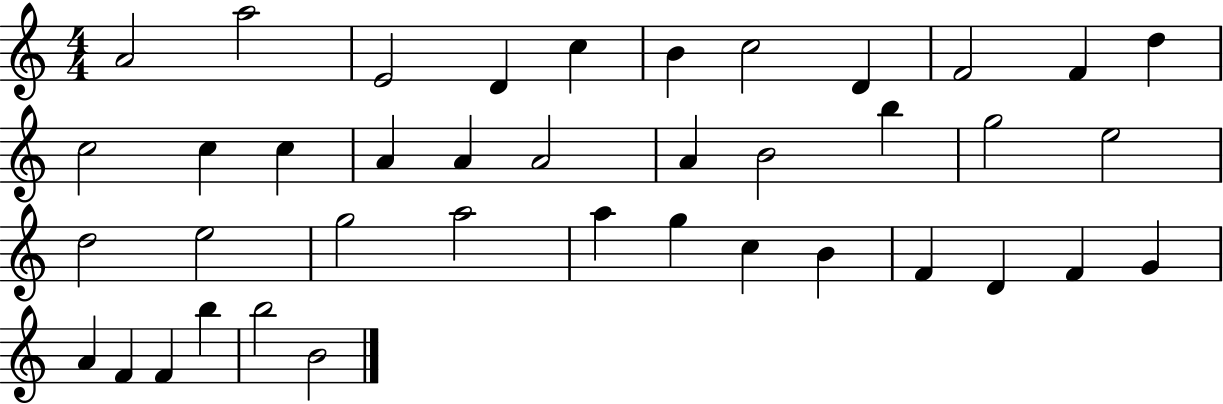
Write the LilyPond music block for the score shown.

{
  \clef treble
  \numericTimeSignature
  \time 4/4
  \key c \major
  a'2 a''2 | e'2 d'4 c''4 | b'4 c''2 d'4 | f'2 f'4 d''4 | \break c''2 c''4 c''4 | a'4 a'4 a'2 | a'4 b'2 b''4 | g''2 e''2 | \break d''2 e''2 | g''2 a''2 | a''4 g''4 c''4 b'4 | f'4 d'4 f'4 g'4 | \break a'4 f'4 f'4 b''4 | b''2 b'2 | \bar "|."
}